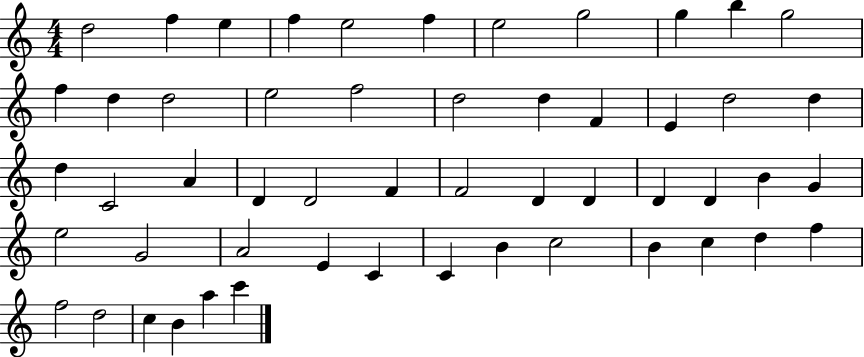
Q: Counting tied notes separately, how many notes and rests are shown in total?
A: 53